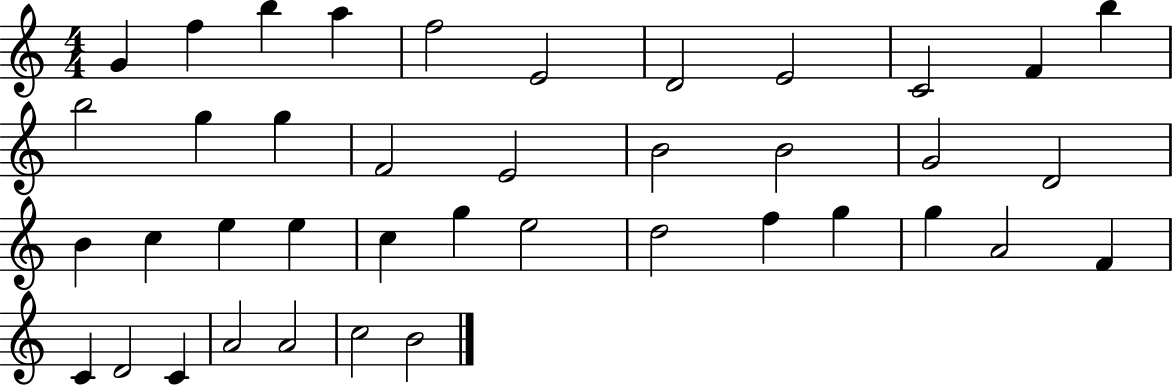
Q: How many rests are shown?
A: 0